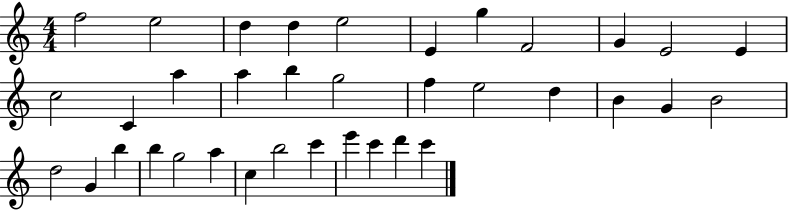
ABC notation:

X:1
T:
M:4/4
L:1/8
K:C
f4 e4 | d2 d2 e4 | E2 g2 F4 | G2 E4 E2 |
c4 C2 a2 | a2 b2 g4 | f2 e4 d2 | B2 G2 B4 |
d4 G2 b2 | b2 g4 a2 | c2 b4 c'2 | e'2 c'2 d'2 c'2 |]